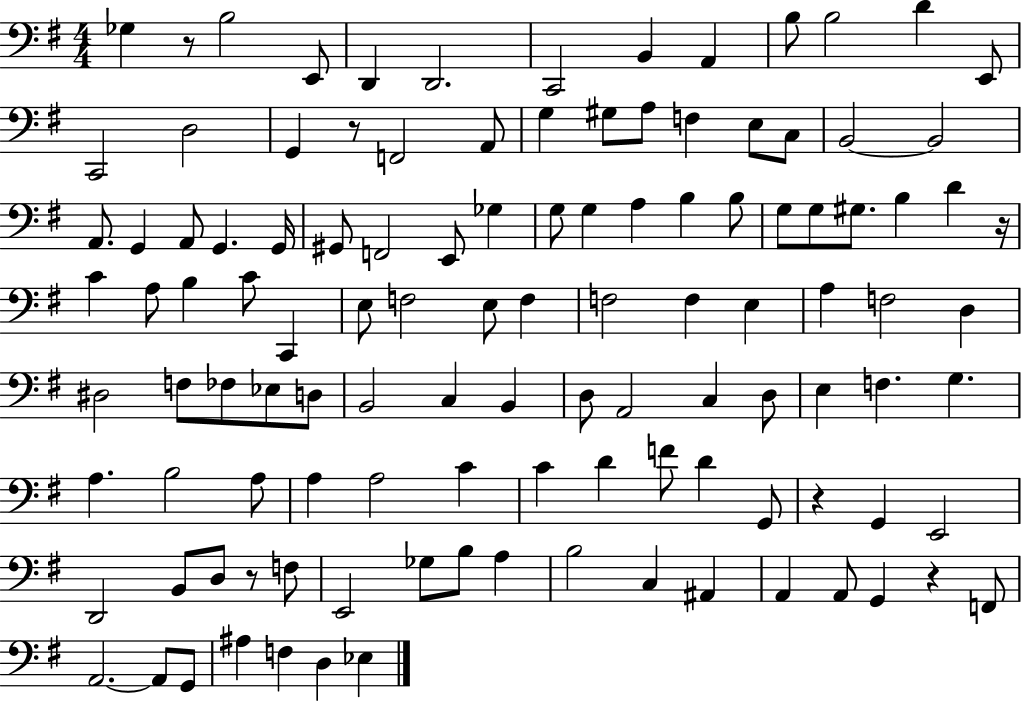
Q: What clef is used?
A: bass